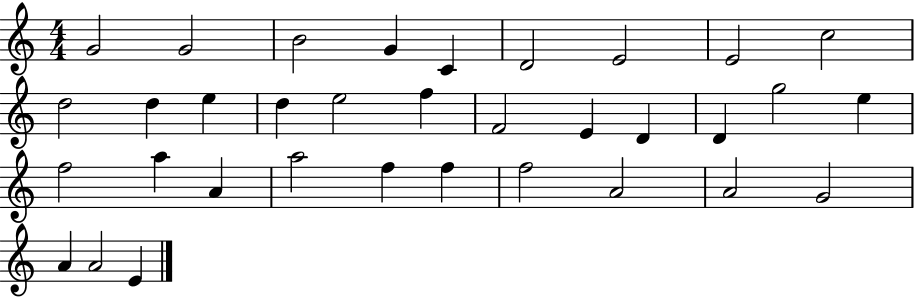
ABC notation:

X:1
T:
M:4/4
L:1/8
K:C
G4 G4 | B4 G2 C2 | D4 E4 | E4 c4 |
d4 d2 e2 | d2 e4 f2 | F4 E2 D2 | D2 g4 e2 |
f4 a2 A2 | a4 f2 f2 | f4 A4 | A4 G4 |
A2 A4 E2 |]